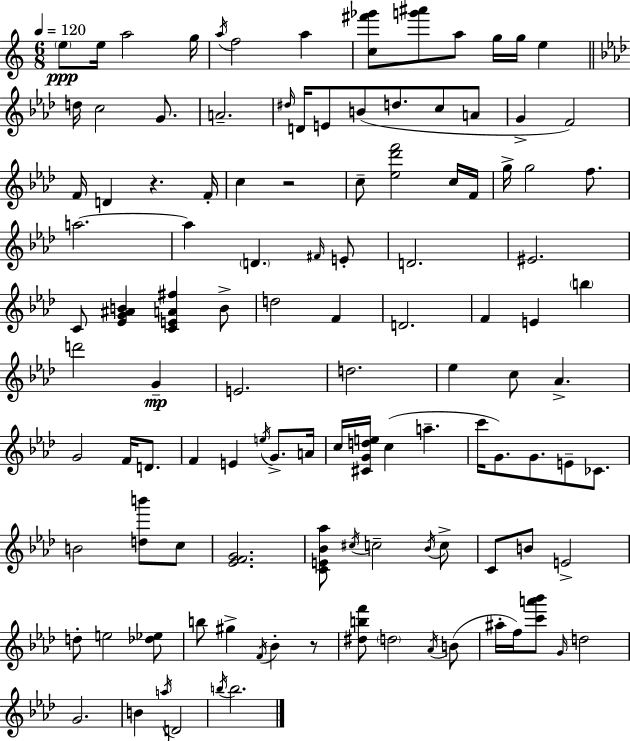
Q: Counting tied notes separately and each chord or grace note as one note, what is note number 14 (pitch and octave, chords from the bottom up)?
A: D5